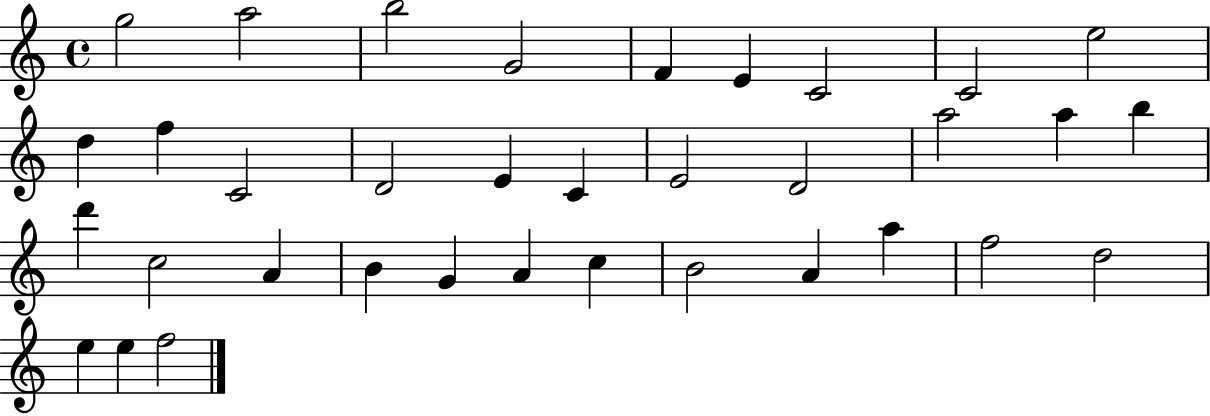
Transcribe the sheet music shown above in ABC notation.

X:1
T:
M:C
L:1/8
K:C
g4 a4 | b4 G4 | F2 E2 C4 | C4 e4 |
d2 f2 C4 | D4 E2 C2 | E4 D4 | a4 a2 b2 |
d'2 c4 A2 | B2 G2 A2 c2 | B4 A2 a2 | f4 d4 |
e2 e2 f4 |]